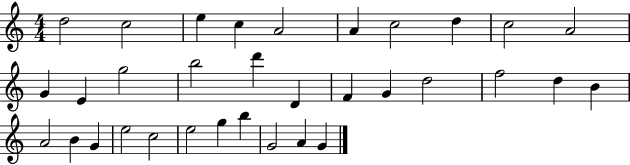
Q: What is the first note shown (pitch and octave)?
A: D5